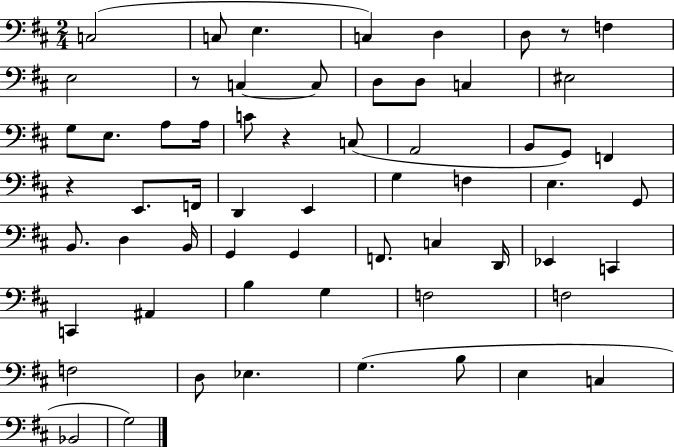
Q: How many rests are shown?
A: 4